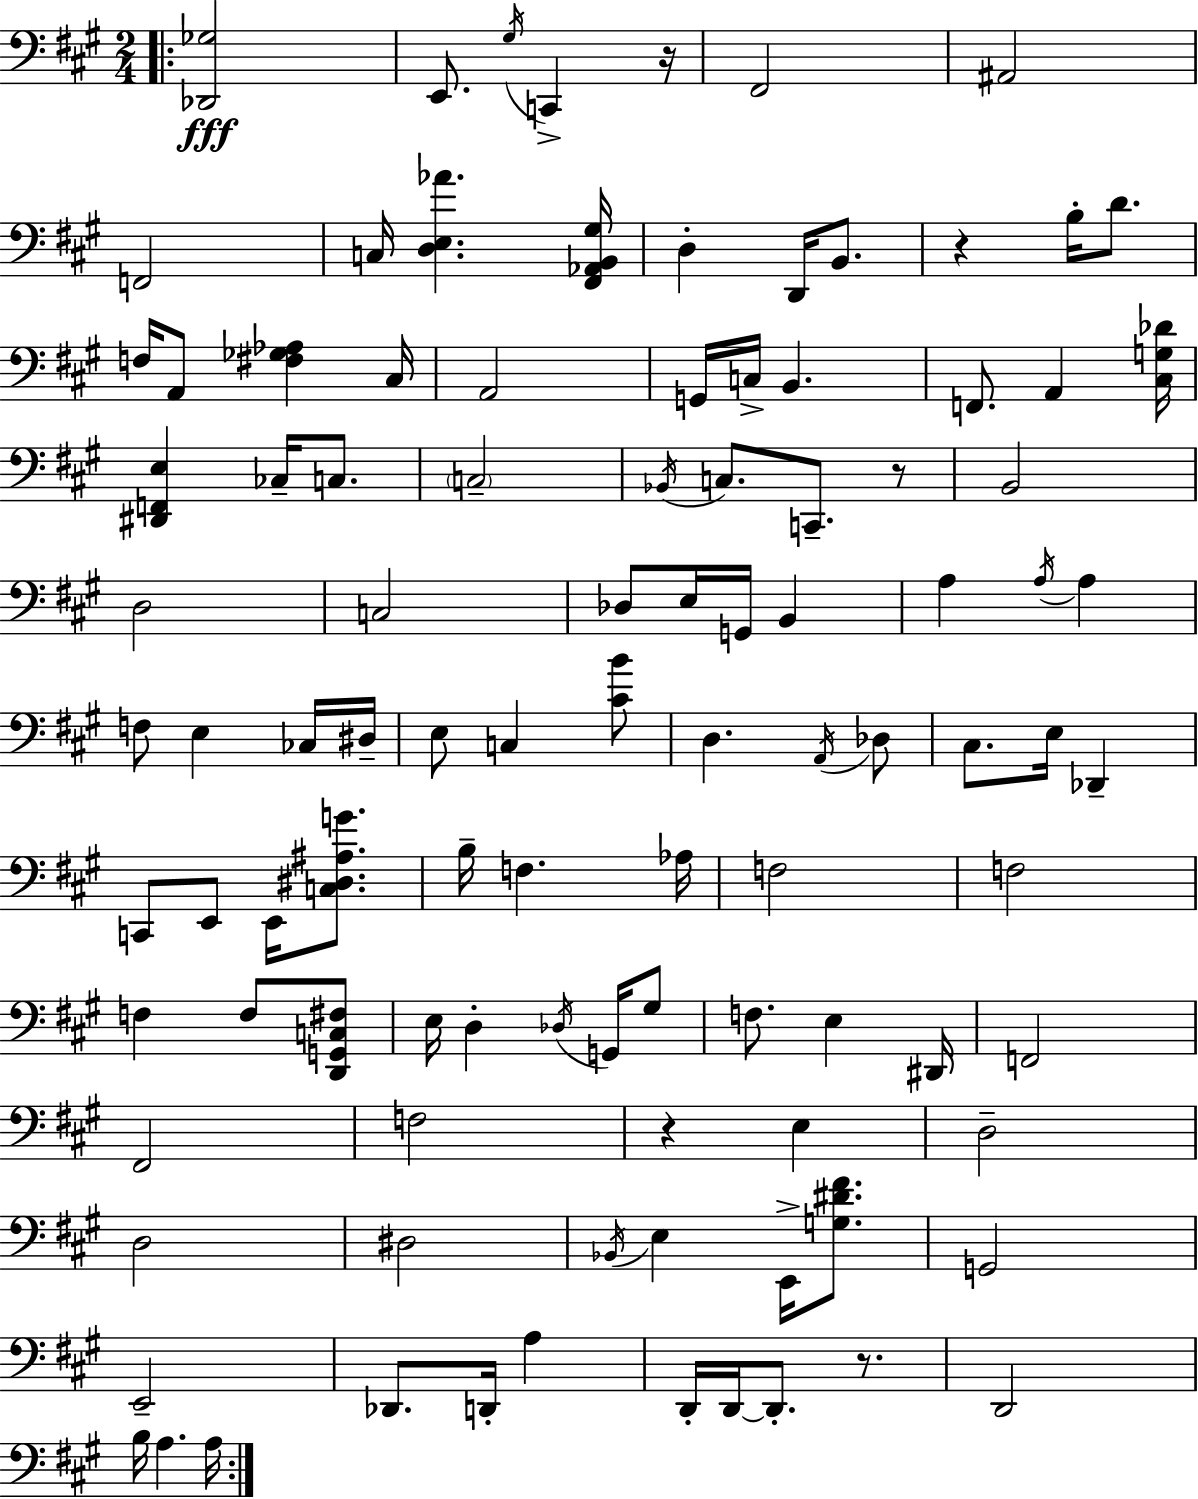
[Db2,Gb3]/h E2/e. {G#3/s} C2/q R/s F#2/h A#2/h F2/h C3/s [D3,E3,Ab4]/q. [F#2,Ab2,B2,G#3]/s D3/q D2/s B2/e. R/q B3/s D4/e. F3/s A2/e [F#3,Gb3,Ab3]/q C#3/s A2/h G2/s C3/s B2/q. F2/e. A2/q [C#3,G3,Db4]/s [D#2,F2,E3]/q Cb3/s C3/e. C3/h {Bb2/s} C3/e. C2/e. R/e B2/h D3/h C3/h Db3/e E3/s G2/s B2/q A3/q {A3/s} A3/q F3/e E3/q Cb3/s D#3/s E3/e C3/q [C#4,B4]/e D3/q. {A2/s} Db3/e C#3/e. E3/s Db2/q C2/e E2/e E2/s [C3,D#3,A#3,G4]/e. B3/s F3/q. Ab3/s F3/h F3/h F3/q F3/e [D2,G2,C3,F#3]/e E3/s D3/q {Db3/s} G2/s G#3/e F3/e. E3/q D#2/s F2/h F#2/h F3/h R/q E3/q D3/h D3/h D#3/h {Bb2/s} E3/q E2/s [G3,D#4,F#4]/e. G2/h E2/h Db2/e. D2/s A3/q D2/s D2/s D2/e. R/e. D2/h B3/s A3/q. A3/s